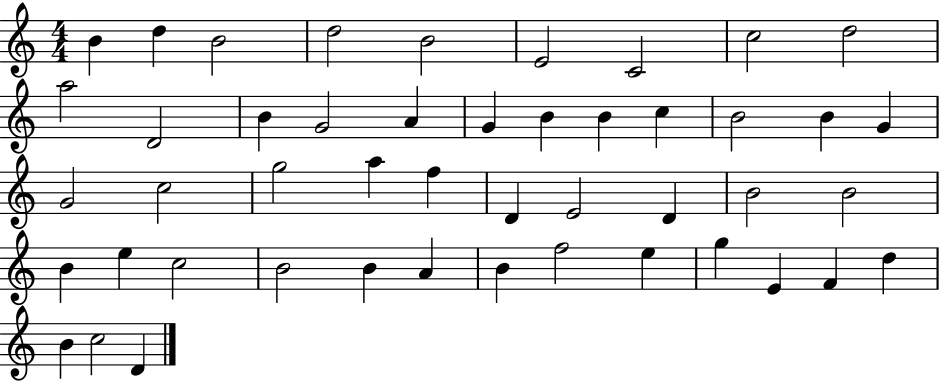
B4/q D5/q B4/h D5/h B4/h E4/h C4/h C5/h D5/h A5/h D4/h B4/q G4/h A4/q G4/q B4/q B4/q C5/q B4/h B4/q G4/q G4/h C5/h G5/h A5/q F5/q D4/q E4/h D4/q B4/h B4/h B4/q E5/q C5/h B4/h B4/q A4/q B4/q F5/h E5/q G5/q E4/q F4/q D5/q B4/q C5/h D4/q